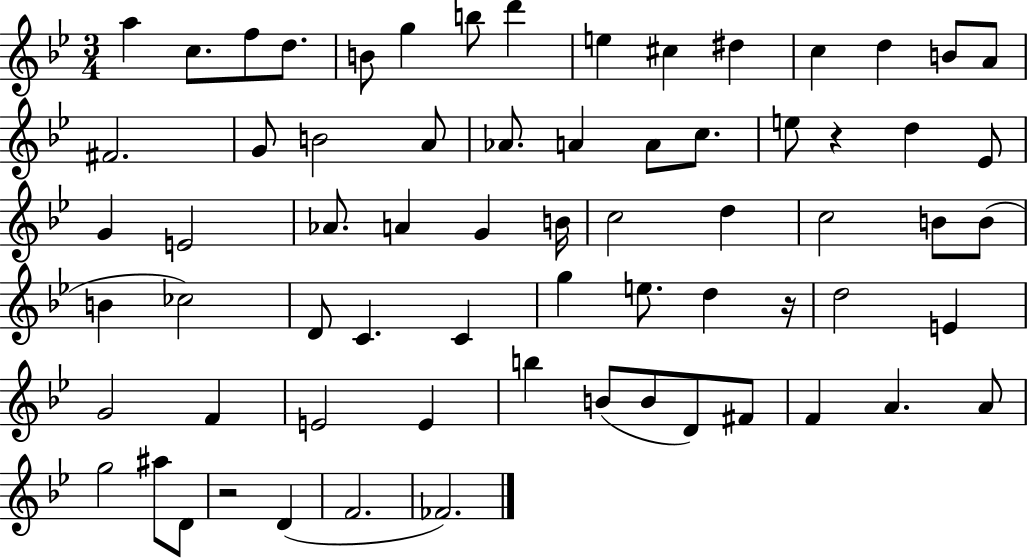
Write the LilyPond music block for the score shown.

{
  \clef treble
  \numericTimeSignature
  \time 3/4
  \key bes \major
  a''4 c''8. f''8 d''8. | b'8 g''4 b''8 d'''4 | e''4 cis''4 dis''4 | c''4 d''4 b'8 a'8 | \break fis'2. | g'8 b'2 a'8 | aes'8. a'4 a'8 c''8. | e''8 r4 d''4 ees'8 | \break g'4 e'2 | aes'8. a'4 g'4 b'16 | c''2 d''4 | c''2 b'8 b'8( | \break b'4 ces''2) | d'8 c'4. c'4 | g''4 e''8. d''4 r16 | d''2 e'4 | \break g'2 f'4 | e'2 e'4 | b''4 b'8( b'8 d'8) fis'8 | f'4 a'4. a'8 | \break g''2 ais''8 d'8 | r2 d'4( | f'2. | fes'2.) | \break \bar "|."
}